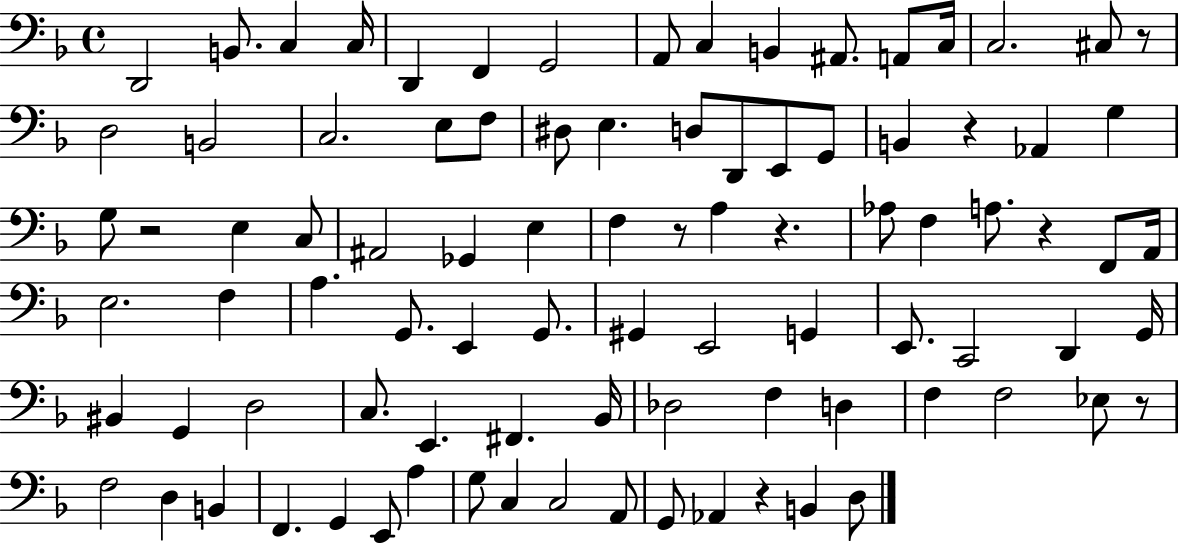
{
  \clef bass
  \time 4/4
  \defaultTimeSignature
  \key f \major
  d,2 b,8. c4 c16 | d,4 f,4 g,2 | a,8 c4 b,4 ais,8. a,8 c16 | c2. cis8 r8 | \break d2 b,2 | c2. e8 f8 | dis8 e4. d8 d,8 e,8 g,8 | b,4 r4 aes,4 g4 | \break g8 r2 e4 c8 | ais,2 ges,4 e4 | f4 r8 a4 r4. | aes8 f4 a8. r4 f,8 a,16 | \break e2. f4 | a4. g,8. e,4 g,8. | gis,4 e,2 g,4 | e,8. c,2 d,4 g,16 | \break bis,4 g,4 d2 | c8. e,4. fis,4. bes,16 | des2 f4 d4 | f4 f2 ees8 r8 | \break f2 d4 b,4 | f,4. g,4 e,8 a4 | g8 c4 c2 a,8 | g,8 aes,4 r4 b,4 d8 | \break \bar "|."
}